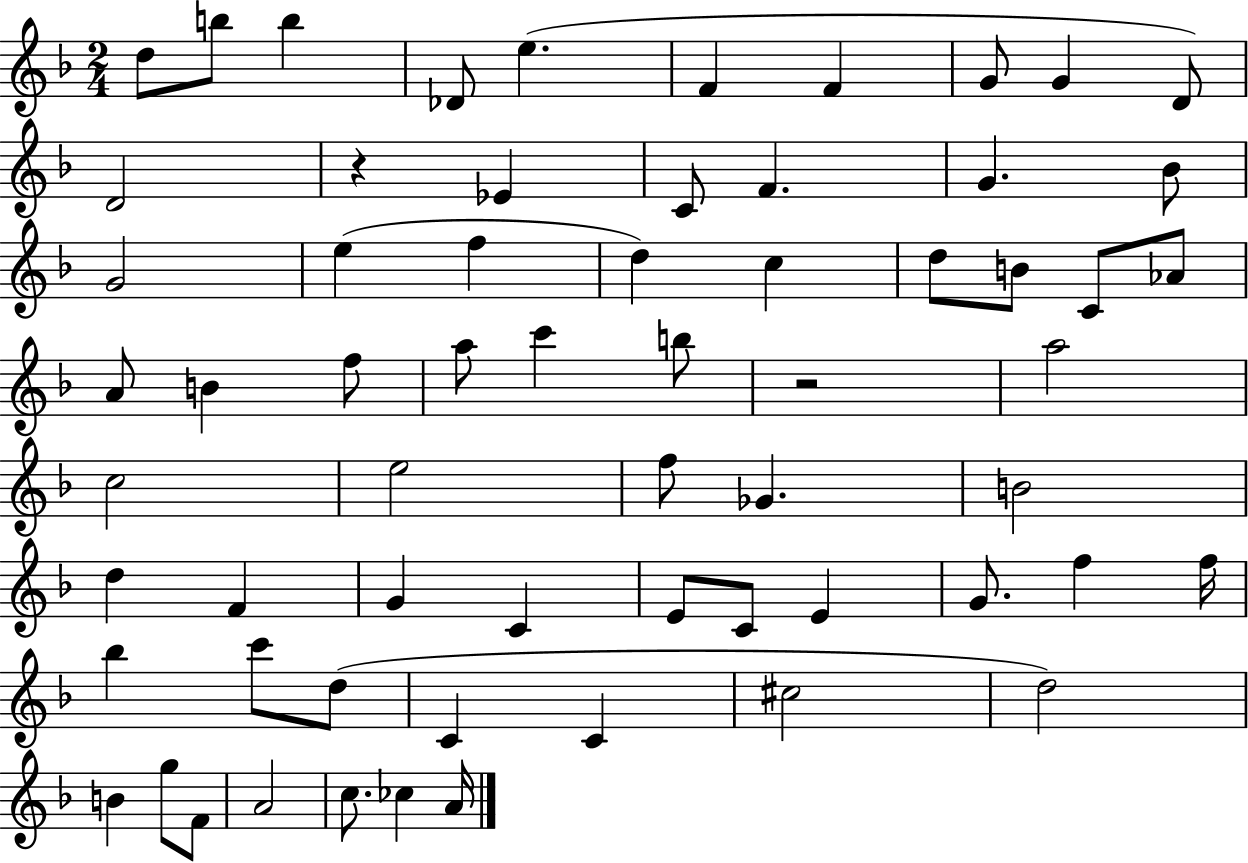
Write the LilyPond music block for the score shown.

{
  \clef treble
  \numericTimeSignature
  \time 2/4
  \key f \major
  d''8 b''8 b''4 | des'8 e''4.( | f'4 f'4 | g'8 g'4 d'8) | \break d'2 | r4 ees'4 | c'8 f'4. | g'4. bes'8 | \break g'2 | e''4( f''4 | d''4) c''4 | d''8 b'8 c'8 aes'8 | \break a'8 b'4 f''8 | a''8 c'''4 b''8 | r2 | a''2 | \break c''2 | e''2 | f''8 ges'4. | b'2 | \break d''4 f'4 | g'4 c'4 | e'8 c'8 e'4 | g'8. f''4 f''16 | \break bes''4 c'''8 d''8( | c'4 c'4 | cis''2 | d''2) | \break b'4 g''8 f'8 | a'2 | c''8. ces''4 a'16 | \bar "|."
}